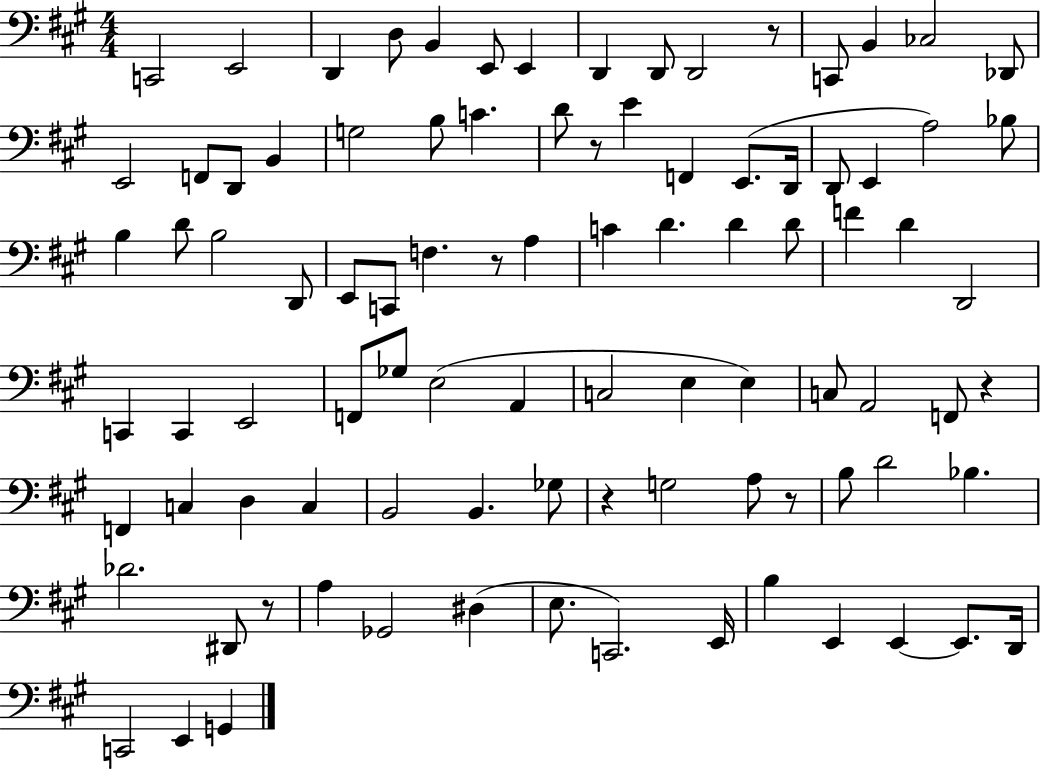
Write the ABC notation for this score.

X:1
T:
M:4/4
L:1/8
K:A clef=bass
=C,,4 E,,4 | D,,2 D, B,,2 E,, E,,2 | D,,2 D,, D,,4 z | =C,, B,,2 _C,4 _D,, |
E,,4 =F,, D,, B,,2 | =G,4 B, =C3 | D z E2 =F,,2 (E,,3/2 D,,/2 | D,, E,,2 A,4) _B, |
B,2 D B,4 D,, | E,, =C,, =F,3 z A,2 | =C2 D3 D2 D | =F2 D2 D,,4 |
=C,,2 =C,,2 E,,4 | =F,, _G, (E,4 A,,2 | =C,4 E,2 E,2) | =C, A,,4 =F,, z2 |
=F,,2 =C,2 D,2 =C,2 | B,,4 B,,3 _G, | z2 =G,4 A, z | B, D4 _B,3 |
_D6 ^D,, z | A,2 _G,,4 (^D,2 | E,3/2 =C,,6) E,,/2 | B,2 E,,2 E,,2- E,,3/2 D,,/2 |
=C,,4 E,,2 =G,,2 |]